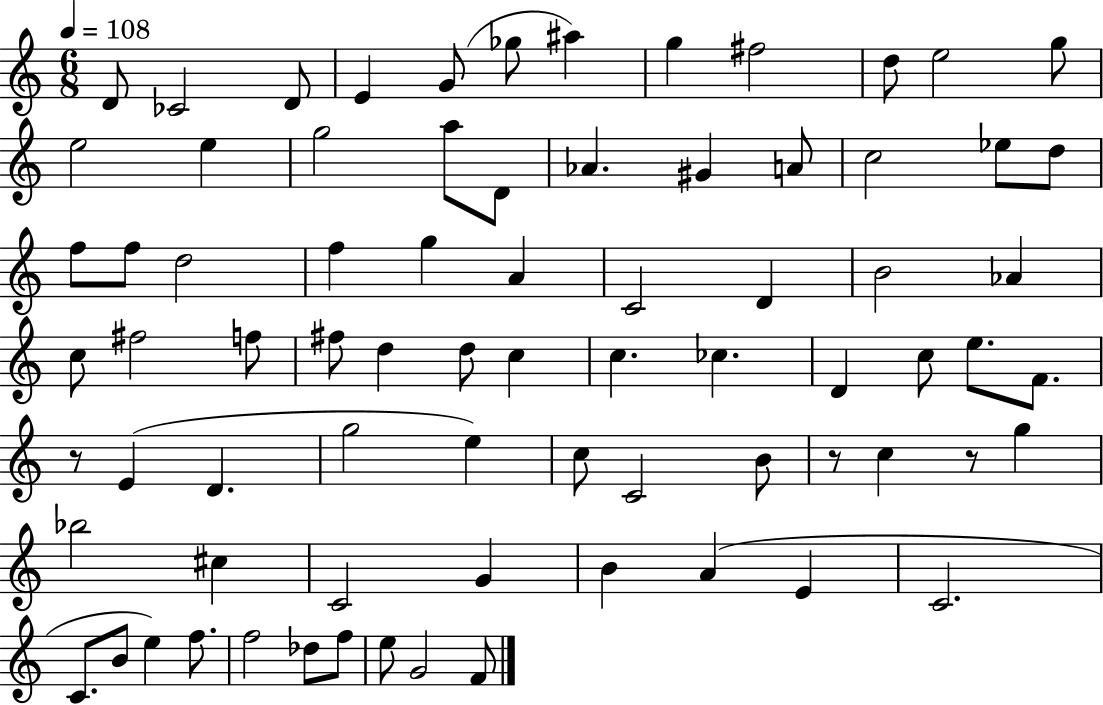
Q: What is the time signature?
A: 6/8